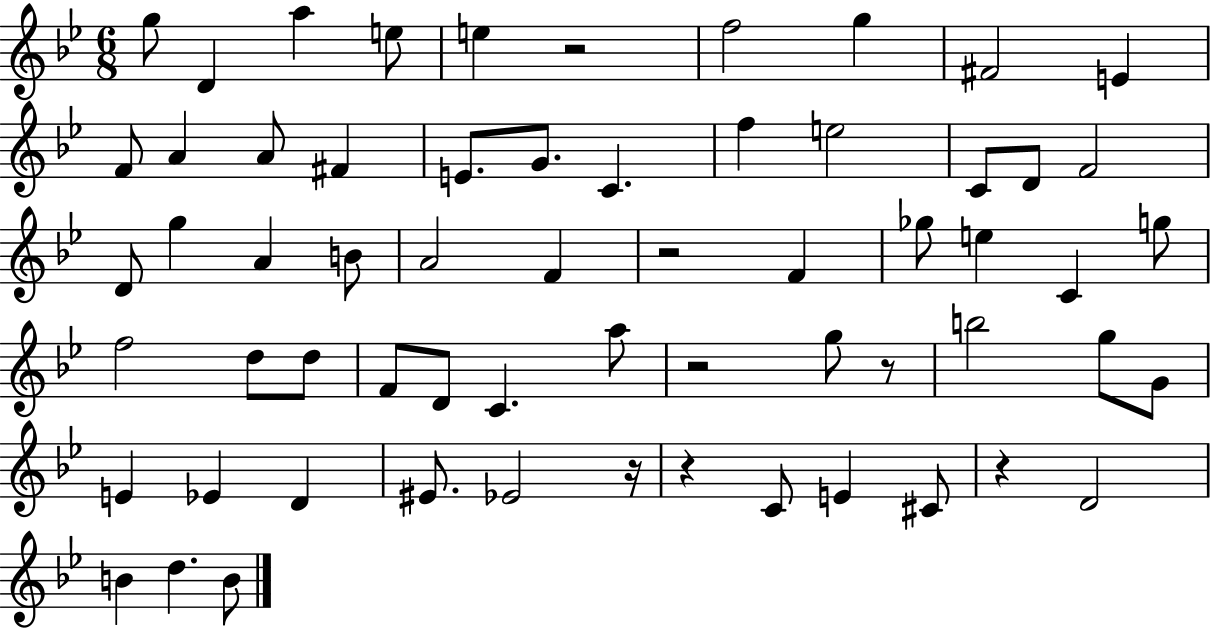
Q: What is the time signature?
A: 6/8